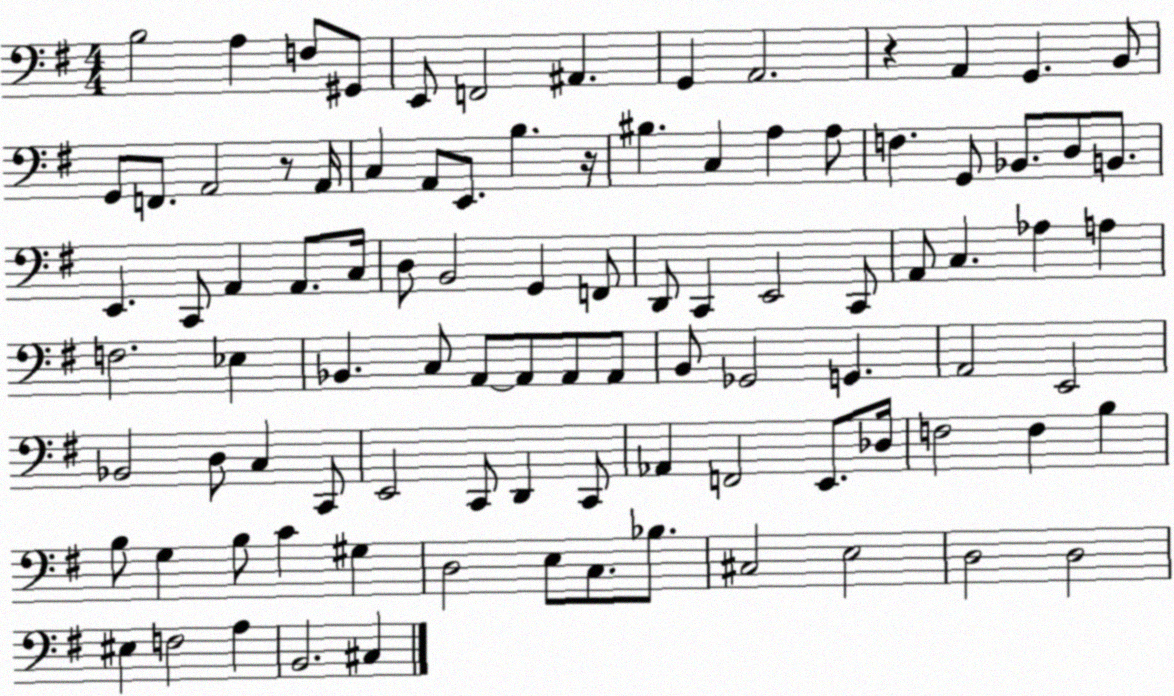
X:1
T:
M:4/4
L:1/8
K:G clef=bass
B,4 A,2 =F, ^G,, | E,, =F,,4 ^A,,3 | G,,2 A,,6 | z2 A,,2 G,,3 B,, |
G,, =F,,3/2 A,,4 z A,,/2 | C,2 A,, E,,3/2 B,3 z/2 | ^B,3 C,2 A,2 A, | =F,3 G,, _B,,3/2 D, =B,,3/2 |
E,,3 C,, A,,2 A,,3/2 C,/2 | D, B,,4 G,,2 =F,, | D,, C,,2 E,,4 C,, | A,, C,3 _A,2 =A,2 |
=F,6 _E,2 | _B,,3 C, A,,- A,, A,, A,, | B,, _G,,4 =G,,3 | A,,4 E,,4 |
_B,,4 D, C,2 C,, | E,,4 C,, D,,2 C,, | _A,,2 =F,,4 E,,3/2 _D,/2 | =F,4 =F,2 B,2 |
B, G,2 B, C2 ^G,2 | D,4 E, C,3/2 _B,3/2 | ^C,4 E,4 | D,4 D,4 |
^E,2 =F,4 A,2 | B,,6 ^C,2 |]